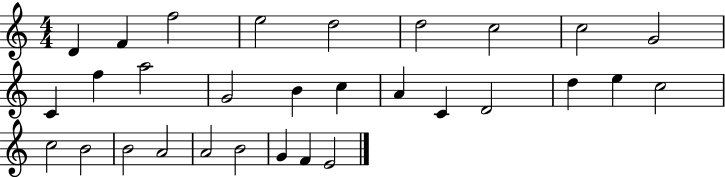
{
  \clef treble
  \numericTimeSignature
  \time 4/4
  \key c \major
  d'4 f'4 f''2 | e''2 d''2 | d''2 c''2 | c''2 g'2 | \break c'4 f''4 a''2 | g'2 b'4 c''4 | a'4 c'4 d'2 | d''4 e''4 c''2 | \break c''2 b'2 | b'2 a'2 | a'2 b'2 | g'4 f'4 e'2 | \break \bar "|."
}